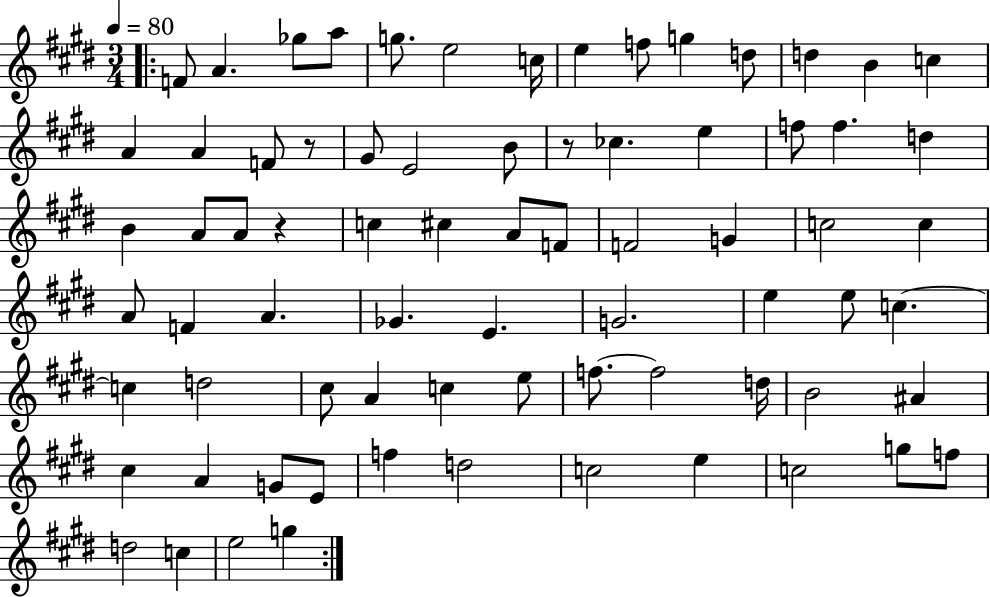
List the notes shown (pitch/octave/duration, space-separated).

F4/e A4/q. Gb5/e A5/e G5/e. E5/h C5/s E5/q F5/e G5/q D5/e D5/q B4/q C5/q A4/q A4/q F4/e R/e G#4/e E4/h B4/e R/e Cb5/q. E5/q F5/e F5/q. D5/q B4/q A4/e A4/e R/q C5/q C#5/q A4/e F4/e F4/h G4/q C5/h C5/q A4/e F4/q A4/q. Gb4/q. E4/q. G4/h. E5/q E5/e C5/q. C5/q D5/h C#5/e A4/q C5/q E5/e F5/e. F5/h D5/s B4/h A#4/q C#5/q A4/q G4/e E4/e F5/q D5/h C5/h E5/q C5/h G5/e F5/e D5/h C5/q E5/h G5/q